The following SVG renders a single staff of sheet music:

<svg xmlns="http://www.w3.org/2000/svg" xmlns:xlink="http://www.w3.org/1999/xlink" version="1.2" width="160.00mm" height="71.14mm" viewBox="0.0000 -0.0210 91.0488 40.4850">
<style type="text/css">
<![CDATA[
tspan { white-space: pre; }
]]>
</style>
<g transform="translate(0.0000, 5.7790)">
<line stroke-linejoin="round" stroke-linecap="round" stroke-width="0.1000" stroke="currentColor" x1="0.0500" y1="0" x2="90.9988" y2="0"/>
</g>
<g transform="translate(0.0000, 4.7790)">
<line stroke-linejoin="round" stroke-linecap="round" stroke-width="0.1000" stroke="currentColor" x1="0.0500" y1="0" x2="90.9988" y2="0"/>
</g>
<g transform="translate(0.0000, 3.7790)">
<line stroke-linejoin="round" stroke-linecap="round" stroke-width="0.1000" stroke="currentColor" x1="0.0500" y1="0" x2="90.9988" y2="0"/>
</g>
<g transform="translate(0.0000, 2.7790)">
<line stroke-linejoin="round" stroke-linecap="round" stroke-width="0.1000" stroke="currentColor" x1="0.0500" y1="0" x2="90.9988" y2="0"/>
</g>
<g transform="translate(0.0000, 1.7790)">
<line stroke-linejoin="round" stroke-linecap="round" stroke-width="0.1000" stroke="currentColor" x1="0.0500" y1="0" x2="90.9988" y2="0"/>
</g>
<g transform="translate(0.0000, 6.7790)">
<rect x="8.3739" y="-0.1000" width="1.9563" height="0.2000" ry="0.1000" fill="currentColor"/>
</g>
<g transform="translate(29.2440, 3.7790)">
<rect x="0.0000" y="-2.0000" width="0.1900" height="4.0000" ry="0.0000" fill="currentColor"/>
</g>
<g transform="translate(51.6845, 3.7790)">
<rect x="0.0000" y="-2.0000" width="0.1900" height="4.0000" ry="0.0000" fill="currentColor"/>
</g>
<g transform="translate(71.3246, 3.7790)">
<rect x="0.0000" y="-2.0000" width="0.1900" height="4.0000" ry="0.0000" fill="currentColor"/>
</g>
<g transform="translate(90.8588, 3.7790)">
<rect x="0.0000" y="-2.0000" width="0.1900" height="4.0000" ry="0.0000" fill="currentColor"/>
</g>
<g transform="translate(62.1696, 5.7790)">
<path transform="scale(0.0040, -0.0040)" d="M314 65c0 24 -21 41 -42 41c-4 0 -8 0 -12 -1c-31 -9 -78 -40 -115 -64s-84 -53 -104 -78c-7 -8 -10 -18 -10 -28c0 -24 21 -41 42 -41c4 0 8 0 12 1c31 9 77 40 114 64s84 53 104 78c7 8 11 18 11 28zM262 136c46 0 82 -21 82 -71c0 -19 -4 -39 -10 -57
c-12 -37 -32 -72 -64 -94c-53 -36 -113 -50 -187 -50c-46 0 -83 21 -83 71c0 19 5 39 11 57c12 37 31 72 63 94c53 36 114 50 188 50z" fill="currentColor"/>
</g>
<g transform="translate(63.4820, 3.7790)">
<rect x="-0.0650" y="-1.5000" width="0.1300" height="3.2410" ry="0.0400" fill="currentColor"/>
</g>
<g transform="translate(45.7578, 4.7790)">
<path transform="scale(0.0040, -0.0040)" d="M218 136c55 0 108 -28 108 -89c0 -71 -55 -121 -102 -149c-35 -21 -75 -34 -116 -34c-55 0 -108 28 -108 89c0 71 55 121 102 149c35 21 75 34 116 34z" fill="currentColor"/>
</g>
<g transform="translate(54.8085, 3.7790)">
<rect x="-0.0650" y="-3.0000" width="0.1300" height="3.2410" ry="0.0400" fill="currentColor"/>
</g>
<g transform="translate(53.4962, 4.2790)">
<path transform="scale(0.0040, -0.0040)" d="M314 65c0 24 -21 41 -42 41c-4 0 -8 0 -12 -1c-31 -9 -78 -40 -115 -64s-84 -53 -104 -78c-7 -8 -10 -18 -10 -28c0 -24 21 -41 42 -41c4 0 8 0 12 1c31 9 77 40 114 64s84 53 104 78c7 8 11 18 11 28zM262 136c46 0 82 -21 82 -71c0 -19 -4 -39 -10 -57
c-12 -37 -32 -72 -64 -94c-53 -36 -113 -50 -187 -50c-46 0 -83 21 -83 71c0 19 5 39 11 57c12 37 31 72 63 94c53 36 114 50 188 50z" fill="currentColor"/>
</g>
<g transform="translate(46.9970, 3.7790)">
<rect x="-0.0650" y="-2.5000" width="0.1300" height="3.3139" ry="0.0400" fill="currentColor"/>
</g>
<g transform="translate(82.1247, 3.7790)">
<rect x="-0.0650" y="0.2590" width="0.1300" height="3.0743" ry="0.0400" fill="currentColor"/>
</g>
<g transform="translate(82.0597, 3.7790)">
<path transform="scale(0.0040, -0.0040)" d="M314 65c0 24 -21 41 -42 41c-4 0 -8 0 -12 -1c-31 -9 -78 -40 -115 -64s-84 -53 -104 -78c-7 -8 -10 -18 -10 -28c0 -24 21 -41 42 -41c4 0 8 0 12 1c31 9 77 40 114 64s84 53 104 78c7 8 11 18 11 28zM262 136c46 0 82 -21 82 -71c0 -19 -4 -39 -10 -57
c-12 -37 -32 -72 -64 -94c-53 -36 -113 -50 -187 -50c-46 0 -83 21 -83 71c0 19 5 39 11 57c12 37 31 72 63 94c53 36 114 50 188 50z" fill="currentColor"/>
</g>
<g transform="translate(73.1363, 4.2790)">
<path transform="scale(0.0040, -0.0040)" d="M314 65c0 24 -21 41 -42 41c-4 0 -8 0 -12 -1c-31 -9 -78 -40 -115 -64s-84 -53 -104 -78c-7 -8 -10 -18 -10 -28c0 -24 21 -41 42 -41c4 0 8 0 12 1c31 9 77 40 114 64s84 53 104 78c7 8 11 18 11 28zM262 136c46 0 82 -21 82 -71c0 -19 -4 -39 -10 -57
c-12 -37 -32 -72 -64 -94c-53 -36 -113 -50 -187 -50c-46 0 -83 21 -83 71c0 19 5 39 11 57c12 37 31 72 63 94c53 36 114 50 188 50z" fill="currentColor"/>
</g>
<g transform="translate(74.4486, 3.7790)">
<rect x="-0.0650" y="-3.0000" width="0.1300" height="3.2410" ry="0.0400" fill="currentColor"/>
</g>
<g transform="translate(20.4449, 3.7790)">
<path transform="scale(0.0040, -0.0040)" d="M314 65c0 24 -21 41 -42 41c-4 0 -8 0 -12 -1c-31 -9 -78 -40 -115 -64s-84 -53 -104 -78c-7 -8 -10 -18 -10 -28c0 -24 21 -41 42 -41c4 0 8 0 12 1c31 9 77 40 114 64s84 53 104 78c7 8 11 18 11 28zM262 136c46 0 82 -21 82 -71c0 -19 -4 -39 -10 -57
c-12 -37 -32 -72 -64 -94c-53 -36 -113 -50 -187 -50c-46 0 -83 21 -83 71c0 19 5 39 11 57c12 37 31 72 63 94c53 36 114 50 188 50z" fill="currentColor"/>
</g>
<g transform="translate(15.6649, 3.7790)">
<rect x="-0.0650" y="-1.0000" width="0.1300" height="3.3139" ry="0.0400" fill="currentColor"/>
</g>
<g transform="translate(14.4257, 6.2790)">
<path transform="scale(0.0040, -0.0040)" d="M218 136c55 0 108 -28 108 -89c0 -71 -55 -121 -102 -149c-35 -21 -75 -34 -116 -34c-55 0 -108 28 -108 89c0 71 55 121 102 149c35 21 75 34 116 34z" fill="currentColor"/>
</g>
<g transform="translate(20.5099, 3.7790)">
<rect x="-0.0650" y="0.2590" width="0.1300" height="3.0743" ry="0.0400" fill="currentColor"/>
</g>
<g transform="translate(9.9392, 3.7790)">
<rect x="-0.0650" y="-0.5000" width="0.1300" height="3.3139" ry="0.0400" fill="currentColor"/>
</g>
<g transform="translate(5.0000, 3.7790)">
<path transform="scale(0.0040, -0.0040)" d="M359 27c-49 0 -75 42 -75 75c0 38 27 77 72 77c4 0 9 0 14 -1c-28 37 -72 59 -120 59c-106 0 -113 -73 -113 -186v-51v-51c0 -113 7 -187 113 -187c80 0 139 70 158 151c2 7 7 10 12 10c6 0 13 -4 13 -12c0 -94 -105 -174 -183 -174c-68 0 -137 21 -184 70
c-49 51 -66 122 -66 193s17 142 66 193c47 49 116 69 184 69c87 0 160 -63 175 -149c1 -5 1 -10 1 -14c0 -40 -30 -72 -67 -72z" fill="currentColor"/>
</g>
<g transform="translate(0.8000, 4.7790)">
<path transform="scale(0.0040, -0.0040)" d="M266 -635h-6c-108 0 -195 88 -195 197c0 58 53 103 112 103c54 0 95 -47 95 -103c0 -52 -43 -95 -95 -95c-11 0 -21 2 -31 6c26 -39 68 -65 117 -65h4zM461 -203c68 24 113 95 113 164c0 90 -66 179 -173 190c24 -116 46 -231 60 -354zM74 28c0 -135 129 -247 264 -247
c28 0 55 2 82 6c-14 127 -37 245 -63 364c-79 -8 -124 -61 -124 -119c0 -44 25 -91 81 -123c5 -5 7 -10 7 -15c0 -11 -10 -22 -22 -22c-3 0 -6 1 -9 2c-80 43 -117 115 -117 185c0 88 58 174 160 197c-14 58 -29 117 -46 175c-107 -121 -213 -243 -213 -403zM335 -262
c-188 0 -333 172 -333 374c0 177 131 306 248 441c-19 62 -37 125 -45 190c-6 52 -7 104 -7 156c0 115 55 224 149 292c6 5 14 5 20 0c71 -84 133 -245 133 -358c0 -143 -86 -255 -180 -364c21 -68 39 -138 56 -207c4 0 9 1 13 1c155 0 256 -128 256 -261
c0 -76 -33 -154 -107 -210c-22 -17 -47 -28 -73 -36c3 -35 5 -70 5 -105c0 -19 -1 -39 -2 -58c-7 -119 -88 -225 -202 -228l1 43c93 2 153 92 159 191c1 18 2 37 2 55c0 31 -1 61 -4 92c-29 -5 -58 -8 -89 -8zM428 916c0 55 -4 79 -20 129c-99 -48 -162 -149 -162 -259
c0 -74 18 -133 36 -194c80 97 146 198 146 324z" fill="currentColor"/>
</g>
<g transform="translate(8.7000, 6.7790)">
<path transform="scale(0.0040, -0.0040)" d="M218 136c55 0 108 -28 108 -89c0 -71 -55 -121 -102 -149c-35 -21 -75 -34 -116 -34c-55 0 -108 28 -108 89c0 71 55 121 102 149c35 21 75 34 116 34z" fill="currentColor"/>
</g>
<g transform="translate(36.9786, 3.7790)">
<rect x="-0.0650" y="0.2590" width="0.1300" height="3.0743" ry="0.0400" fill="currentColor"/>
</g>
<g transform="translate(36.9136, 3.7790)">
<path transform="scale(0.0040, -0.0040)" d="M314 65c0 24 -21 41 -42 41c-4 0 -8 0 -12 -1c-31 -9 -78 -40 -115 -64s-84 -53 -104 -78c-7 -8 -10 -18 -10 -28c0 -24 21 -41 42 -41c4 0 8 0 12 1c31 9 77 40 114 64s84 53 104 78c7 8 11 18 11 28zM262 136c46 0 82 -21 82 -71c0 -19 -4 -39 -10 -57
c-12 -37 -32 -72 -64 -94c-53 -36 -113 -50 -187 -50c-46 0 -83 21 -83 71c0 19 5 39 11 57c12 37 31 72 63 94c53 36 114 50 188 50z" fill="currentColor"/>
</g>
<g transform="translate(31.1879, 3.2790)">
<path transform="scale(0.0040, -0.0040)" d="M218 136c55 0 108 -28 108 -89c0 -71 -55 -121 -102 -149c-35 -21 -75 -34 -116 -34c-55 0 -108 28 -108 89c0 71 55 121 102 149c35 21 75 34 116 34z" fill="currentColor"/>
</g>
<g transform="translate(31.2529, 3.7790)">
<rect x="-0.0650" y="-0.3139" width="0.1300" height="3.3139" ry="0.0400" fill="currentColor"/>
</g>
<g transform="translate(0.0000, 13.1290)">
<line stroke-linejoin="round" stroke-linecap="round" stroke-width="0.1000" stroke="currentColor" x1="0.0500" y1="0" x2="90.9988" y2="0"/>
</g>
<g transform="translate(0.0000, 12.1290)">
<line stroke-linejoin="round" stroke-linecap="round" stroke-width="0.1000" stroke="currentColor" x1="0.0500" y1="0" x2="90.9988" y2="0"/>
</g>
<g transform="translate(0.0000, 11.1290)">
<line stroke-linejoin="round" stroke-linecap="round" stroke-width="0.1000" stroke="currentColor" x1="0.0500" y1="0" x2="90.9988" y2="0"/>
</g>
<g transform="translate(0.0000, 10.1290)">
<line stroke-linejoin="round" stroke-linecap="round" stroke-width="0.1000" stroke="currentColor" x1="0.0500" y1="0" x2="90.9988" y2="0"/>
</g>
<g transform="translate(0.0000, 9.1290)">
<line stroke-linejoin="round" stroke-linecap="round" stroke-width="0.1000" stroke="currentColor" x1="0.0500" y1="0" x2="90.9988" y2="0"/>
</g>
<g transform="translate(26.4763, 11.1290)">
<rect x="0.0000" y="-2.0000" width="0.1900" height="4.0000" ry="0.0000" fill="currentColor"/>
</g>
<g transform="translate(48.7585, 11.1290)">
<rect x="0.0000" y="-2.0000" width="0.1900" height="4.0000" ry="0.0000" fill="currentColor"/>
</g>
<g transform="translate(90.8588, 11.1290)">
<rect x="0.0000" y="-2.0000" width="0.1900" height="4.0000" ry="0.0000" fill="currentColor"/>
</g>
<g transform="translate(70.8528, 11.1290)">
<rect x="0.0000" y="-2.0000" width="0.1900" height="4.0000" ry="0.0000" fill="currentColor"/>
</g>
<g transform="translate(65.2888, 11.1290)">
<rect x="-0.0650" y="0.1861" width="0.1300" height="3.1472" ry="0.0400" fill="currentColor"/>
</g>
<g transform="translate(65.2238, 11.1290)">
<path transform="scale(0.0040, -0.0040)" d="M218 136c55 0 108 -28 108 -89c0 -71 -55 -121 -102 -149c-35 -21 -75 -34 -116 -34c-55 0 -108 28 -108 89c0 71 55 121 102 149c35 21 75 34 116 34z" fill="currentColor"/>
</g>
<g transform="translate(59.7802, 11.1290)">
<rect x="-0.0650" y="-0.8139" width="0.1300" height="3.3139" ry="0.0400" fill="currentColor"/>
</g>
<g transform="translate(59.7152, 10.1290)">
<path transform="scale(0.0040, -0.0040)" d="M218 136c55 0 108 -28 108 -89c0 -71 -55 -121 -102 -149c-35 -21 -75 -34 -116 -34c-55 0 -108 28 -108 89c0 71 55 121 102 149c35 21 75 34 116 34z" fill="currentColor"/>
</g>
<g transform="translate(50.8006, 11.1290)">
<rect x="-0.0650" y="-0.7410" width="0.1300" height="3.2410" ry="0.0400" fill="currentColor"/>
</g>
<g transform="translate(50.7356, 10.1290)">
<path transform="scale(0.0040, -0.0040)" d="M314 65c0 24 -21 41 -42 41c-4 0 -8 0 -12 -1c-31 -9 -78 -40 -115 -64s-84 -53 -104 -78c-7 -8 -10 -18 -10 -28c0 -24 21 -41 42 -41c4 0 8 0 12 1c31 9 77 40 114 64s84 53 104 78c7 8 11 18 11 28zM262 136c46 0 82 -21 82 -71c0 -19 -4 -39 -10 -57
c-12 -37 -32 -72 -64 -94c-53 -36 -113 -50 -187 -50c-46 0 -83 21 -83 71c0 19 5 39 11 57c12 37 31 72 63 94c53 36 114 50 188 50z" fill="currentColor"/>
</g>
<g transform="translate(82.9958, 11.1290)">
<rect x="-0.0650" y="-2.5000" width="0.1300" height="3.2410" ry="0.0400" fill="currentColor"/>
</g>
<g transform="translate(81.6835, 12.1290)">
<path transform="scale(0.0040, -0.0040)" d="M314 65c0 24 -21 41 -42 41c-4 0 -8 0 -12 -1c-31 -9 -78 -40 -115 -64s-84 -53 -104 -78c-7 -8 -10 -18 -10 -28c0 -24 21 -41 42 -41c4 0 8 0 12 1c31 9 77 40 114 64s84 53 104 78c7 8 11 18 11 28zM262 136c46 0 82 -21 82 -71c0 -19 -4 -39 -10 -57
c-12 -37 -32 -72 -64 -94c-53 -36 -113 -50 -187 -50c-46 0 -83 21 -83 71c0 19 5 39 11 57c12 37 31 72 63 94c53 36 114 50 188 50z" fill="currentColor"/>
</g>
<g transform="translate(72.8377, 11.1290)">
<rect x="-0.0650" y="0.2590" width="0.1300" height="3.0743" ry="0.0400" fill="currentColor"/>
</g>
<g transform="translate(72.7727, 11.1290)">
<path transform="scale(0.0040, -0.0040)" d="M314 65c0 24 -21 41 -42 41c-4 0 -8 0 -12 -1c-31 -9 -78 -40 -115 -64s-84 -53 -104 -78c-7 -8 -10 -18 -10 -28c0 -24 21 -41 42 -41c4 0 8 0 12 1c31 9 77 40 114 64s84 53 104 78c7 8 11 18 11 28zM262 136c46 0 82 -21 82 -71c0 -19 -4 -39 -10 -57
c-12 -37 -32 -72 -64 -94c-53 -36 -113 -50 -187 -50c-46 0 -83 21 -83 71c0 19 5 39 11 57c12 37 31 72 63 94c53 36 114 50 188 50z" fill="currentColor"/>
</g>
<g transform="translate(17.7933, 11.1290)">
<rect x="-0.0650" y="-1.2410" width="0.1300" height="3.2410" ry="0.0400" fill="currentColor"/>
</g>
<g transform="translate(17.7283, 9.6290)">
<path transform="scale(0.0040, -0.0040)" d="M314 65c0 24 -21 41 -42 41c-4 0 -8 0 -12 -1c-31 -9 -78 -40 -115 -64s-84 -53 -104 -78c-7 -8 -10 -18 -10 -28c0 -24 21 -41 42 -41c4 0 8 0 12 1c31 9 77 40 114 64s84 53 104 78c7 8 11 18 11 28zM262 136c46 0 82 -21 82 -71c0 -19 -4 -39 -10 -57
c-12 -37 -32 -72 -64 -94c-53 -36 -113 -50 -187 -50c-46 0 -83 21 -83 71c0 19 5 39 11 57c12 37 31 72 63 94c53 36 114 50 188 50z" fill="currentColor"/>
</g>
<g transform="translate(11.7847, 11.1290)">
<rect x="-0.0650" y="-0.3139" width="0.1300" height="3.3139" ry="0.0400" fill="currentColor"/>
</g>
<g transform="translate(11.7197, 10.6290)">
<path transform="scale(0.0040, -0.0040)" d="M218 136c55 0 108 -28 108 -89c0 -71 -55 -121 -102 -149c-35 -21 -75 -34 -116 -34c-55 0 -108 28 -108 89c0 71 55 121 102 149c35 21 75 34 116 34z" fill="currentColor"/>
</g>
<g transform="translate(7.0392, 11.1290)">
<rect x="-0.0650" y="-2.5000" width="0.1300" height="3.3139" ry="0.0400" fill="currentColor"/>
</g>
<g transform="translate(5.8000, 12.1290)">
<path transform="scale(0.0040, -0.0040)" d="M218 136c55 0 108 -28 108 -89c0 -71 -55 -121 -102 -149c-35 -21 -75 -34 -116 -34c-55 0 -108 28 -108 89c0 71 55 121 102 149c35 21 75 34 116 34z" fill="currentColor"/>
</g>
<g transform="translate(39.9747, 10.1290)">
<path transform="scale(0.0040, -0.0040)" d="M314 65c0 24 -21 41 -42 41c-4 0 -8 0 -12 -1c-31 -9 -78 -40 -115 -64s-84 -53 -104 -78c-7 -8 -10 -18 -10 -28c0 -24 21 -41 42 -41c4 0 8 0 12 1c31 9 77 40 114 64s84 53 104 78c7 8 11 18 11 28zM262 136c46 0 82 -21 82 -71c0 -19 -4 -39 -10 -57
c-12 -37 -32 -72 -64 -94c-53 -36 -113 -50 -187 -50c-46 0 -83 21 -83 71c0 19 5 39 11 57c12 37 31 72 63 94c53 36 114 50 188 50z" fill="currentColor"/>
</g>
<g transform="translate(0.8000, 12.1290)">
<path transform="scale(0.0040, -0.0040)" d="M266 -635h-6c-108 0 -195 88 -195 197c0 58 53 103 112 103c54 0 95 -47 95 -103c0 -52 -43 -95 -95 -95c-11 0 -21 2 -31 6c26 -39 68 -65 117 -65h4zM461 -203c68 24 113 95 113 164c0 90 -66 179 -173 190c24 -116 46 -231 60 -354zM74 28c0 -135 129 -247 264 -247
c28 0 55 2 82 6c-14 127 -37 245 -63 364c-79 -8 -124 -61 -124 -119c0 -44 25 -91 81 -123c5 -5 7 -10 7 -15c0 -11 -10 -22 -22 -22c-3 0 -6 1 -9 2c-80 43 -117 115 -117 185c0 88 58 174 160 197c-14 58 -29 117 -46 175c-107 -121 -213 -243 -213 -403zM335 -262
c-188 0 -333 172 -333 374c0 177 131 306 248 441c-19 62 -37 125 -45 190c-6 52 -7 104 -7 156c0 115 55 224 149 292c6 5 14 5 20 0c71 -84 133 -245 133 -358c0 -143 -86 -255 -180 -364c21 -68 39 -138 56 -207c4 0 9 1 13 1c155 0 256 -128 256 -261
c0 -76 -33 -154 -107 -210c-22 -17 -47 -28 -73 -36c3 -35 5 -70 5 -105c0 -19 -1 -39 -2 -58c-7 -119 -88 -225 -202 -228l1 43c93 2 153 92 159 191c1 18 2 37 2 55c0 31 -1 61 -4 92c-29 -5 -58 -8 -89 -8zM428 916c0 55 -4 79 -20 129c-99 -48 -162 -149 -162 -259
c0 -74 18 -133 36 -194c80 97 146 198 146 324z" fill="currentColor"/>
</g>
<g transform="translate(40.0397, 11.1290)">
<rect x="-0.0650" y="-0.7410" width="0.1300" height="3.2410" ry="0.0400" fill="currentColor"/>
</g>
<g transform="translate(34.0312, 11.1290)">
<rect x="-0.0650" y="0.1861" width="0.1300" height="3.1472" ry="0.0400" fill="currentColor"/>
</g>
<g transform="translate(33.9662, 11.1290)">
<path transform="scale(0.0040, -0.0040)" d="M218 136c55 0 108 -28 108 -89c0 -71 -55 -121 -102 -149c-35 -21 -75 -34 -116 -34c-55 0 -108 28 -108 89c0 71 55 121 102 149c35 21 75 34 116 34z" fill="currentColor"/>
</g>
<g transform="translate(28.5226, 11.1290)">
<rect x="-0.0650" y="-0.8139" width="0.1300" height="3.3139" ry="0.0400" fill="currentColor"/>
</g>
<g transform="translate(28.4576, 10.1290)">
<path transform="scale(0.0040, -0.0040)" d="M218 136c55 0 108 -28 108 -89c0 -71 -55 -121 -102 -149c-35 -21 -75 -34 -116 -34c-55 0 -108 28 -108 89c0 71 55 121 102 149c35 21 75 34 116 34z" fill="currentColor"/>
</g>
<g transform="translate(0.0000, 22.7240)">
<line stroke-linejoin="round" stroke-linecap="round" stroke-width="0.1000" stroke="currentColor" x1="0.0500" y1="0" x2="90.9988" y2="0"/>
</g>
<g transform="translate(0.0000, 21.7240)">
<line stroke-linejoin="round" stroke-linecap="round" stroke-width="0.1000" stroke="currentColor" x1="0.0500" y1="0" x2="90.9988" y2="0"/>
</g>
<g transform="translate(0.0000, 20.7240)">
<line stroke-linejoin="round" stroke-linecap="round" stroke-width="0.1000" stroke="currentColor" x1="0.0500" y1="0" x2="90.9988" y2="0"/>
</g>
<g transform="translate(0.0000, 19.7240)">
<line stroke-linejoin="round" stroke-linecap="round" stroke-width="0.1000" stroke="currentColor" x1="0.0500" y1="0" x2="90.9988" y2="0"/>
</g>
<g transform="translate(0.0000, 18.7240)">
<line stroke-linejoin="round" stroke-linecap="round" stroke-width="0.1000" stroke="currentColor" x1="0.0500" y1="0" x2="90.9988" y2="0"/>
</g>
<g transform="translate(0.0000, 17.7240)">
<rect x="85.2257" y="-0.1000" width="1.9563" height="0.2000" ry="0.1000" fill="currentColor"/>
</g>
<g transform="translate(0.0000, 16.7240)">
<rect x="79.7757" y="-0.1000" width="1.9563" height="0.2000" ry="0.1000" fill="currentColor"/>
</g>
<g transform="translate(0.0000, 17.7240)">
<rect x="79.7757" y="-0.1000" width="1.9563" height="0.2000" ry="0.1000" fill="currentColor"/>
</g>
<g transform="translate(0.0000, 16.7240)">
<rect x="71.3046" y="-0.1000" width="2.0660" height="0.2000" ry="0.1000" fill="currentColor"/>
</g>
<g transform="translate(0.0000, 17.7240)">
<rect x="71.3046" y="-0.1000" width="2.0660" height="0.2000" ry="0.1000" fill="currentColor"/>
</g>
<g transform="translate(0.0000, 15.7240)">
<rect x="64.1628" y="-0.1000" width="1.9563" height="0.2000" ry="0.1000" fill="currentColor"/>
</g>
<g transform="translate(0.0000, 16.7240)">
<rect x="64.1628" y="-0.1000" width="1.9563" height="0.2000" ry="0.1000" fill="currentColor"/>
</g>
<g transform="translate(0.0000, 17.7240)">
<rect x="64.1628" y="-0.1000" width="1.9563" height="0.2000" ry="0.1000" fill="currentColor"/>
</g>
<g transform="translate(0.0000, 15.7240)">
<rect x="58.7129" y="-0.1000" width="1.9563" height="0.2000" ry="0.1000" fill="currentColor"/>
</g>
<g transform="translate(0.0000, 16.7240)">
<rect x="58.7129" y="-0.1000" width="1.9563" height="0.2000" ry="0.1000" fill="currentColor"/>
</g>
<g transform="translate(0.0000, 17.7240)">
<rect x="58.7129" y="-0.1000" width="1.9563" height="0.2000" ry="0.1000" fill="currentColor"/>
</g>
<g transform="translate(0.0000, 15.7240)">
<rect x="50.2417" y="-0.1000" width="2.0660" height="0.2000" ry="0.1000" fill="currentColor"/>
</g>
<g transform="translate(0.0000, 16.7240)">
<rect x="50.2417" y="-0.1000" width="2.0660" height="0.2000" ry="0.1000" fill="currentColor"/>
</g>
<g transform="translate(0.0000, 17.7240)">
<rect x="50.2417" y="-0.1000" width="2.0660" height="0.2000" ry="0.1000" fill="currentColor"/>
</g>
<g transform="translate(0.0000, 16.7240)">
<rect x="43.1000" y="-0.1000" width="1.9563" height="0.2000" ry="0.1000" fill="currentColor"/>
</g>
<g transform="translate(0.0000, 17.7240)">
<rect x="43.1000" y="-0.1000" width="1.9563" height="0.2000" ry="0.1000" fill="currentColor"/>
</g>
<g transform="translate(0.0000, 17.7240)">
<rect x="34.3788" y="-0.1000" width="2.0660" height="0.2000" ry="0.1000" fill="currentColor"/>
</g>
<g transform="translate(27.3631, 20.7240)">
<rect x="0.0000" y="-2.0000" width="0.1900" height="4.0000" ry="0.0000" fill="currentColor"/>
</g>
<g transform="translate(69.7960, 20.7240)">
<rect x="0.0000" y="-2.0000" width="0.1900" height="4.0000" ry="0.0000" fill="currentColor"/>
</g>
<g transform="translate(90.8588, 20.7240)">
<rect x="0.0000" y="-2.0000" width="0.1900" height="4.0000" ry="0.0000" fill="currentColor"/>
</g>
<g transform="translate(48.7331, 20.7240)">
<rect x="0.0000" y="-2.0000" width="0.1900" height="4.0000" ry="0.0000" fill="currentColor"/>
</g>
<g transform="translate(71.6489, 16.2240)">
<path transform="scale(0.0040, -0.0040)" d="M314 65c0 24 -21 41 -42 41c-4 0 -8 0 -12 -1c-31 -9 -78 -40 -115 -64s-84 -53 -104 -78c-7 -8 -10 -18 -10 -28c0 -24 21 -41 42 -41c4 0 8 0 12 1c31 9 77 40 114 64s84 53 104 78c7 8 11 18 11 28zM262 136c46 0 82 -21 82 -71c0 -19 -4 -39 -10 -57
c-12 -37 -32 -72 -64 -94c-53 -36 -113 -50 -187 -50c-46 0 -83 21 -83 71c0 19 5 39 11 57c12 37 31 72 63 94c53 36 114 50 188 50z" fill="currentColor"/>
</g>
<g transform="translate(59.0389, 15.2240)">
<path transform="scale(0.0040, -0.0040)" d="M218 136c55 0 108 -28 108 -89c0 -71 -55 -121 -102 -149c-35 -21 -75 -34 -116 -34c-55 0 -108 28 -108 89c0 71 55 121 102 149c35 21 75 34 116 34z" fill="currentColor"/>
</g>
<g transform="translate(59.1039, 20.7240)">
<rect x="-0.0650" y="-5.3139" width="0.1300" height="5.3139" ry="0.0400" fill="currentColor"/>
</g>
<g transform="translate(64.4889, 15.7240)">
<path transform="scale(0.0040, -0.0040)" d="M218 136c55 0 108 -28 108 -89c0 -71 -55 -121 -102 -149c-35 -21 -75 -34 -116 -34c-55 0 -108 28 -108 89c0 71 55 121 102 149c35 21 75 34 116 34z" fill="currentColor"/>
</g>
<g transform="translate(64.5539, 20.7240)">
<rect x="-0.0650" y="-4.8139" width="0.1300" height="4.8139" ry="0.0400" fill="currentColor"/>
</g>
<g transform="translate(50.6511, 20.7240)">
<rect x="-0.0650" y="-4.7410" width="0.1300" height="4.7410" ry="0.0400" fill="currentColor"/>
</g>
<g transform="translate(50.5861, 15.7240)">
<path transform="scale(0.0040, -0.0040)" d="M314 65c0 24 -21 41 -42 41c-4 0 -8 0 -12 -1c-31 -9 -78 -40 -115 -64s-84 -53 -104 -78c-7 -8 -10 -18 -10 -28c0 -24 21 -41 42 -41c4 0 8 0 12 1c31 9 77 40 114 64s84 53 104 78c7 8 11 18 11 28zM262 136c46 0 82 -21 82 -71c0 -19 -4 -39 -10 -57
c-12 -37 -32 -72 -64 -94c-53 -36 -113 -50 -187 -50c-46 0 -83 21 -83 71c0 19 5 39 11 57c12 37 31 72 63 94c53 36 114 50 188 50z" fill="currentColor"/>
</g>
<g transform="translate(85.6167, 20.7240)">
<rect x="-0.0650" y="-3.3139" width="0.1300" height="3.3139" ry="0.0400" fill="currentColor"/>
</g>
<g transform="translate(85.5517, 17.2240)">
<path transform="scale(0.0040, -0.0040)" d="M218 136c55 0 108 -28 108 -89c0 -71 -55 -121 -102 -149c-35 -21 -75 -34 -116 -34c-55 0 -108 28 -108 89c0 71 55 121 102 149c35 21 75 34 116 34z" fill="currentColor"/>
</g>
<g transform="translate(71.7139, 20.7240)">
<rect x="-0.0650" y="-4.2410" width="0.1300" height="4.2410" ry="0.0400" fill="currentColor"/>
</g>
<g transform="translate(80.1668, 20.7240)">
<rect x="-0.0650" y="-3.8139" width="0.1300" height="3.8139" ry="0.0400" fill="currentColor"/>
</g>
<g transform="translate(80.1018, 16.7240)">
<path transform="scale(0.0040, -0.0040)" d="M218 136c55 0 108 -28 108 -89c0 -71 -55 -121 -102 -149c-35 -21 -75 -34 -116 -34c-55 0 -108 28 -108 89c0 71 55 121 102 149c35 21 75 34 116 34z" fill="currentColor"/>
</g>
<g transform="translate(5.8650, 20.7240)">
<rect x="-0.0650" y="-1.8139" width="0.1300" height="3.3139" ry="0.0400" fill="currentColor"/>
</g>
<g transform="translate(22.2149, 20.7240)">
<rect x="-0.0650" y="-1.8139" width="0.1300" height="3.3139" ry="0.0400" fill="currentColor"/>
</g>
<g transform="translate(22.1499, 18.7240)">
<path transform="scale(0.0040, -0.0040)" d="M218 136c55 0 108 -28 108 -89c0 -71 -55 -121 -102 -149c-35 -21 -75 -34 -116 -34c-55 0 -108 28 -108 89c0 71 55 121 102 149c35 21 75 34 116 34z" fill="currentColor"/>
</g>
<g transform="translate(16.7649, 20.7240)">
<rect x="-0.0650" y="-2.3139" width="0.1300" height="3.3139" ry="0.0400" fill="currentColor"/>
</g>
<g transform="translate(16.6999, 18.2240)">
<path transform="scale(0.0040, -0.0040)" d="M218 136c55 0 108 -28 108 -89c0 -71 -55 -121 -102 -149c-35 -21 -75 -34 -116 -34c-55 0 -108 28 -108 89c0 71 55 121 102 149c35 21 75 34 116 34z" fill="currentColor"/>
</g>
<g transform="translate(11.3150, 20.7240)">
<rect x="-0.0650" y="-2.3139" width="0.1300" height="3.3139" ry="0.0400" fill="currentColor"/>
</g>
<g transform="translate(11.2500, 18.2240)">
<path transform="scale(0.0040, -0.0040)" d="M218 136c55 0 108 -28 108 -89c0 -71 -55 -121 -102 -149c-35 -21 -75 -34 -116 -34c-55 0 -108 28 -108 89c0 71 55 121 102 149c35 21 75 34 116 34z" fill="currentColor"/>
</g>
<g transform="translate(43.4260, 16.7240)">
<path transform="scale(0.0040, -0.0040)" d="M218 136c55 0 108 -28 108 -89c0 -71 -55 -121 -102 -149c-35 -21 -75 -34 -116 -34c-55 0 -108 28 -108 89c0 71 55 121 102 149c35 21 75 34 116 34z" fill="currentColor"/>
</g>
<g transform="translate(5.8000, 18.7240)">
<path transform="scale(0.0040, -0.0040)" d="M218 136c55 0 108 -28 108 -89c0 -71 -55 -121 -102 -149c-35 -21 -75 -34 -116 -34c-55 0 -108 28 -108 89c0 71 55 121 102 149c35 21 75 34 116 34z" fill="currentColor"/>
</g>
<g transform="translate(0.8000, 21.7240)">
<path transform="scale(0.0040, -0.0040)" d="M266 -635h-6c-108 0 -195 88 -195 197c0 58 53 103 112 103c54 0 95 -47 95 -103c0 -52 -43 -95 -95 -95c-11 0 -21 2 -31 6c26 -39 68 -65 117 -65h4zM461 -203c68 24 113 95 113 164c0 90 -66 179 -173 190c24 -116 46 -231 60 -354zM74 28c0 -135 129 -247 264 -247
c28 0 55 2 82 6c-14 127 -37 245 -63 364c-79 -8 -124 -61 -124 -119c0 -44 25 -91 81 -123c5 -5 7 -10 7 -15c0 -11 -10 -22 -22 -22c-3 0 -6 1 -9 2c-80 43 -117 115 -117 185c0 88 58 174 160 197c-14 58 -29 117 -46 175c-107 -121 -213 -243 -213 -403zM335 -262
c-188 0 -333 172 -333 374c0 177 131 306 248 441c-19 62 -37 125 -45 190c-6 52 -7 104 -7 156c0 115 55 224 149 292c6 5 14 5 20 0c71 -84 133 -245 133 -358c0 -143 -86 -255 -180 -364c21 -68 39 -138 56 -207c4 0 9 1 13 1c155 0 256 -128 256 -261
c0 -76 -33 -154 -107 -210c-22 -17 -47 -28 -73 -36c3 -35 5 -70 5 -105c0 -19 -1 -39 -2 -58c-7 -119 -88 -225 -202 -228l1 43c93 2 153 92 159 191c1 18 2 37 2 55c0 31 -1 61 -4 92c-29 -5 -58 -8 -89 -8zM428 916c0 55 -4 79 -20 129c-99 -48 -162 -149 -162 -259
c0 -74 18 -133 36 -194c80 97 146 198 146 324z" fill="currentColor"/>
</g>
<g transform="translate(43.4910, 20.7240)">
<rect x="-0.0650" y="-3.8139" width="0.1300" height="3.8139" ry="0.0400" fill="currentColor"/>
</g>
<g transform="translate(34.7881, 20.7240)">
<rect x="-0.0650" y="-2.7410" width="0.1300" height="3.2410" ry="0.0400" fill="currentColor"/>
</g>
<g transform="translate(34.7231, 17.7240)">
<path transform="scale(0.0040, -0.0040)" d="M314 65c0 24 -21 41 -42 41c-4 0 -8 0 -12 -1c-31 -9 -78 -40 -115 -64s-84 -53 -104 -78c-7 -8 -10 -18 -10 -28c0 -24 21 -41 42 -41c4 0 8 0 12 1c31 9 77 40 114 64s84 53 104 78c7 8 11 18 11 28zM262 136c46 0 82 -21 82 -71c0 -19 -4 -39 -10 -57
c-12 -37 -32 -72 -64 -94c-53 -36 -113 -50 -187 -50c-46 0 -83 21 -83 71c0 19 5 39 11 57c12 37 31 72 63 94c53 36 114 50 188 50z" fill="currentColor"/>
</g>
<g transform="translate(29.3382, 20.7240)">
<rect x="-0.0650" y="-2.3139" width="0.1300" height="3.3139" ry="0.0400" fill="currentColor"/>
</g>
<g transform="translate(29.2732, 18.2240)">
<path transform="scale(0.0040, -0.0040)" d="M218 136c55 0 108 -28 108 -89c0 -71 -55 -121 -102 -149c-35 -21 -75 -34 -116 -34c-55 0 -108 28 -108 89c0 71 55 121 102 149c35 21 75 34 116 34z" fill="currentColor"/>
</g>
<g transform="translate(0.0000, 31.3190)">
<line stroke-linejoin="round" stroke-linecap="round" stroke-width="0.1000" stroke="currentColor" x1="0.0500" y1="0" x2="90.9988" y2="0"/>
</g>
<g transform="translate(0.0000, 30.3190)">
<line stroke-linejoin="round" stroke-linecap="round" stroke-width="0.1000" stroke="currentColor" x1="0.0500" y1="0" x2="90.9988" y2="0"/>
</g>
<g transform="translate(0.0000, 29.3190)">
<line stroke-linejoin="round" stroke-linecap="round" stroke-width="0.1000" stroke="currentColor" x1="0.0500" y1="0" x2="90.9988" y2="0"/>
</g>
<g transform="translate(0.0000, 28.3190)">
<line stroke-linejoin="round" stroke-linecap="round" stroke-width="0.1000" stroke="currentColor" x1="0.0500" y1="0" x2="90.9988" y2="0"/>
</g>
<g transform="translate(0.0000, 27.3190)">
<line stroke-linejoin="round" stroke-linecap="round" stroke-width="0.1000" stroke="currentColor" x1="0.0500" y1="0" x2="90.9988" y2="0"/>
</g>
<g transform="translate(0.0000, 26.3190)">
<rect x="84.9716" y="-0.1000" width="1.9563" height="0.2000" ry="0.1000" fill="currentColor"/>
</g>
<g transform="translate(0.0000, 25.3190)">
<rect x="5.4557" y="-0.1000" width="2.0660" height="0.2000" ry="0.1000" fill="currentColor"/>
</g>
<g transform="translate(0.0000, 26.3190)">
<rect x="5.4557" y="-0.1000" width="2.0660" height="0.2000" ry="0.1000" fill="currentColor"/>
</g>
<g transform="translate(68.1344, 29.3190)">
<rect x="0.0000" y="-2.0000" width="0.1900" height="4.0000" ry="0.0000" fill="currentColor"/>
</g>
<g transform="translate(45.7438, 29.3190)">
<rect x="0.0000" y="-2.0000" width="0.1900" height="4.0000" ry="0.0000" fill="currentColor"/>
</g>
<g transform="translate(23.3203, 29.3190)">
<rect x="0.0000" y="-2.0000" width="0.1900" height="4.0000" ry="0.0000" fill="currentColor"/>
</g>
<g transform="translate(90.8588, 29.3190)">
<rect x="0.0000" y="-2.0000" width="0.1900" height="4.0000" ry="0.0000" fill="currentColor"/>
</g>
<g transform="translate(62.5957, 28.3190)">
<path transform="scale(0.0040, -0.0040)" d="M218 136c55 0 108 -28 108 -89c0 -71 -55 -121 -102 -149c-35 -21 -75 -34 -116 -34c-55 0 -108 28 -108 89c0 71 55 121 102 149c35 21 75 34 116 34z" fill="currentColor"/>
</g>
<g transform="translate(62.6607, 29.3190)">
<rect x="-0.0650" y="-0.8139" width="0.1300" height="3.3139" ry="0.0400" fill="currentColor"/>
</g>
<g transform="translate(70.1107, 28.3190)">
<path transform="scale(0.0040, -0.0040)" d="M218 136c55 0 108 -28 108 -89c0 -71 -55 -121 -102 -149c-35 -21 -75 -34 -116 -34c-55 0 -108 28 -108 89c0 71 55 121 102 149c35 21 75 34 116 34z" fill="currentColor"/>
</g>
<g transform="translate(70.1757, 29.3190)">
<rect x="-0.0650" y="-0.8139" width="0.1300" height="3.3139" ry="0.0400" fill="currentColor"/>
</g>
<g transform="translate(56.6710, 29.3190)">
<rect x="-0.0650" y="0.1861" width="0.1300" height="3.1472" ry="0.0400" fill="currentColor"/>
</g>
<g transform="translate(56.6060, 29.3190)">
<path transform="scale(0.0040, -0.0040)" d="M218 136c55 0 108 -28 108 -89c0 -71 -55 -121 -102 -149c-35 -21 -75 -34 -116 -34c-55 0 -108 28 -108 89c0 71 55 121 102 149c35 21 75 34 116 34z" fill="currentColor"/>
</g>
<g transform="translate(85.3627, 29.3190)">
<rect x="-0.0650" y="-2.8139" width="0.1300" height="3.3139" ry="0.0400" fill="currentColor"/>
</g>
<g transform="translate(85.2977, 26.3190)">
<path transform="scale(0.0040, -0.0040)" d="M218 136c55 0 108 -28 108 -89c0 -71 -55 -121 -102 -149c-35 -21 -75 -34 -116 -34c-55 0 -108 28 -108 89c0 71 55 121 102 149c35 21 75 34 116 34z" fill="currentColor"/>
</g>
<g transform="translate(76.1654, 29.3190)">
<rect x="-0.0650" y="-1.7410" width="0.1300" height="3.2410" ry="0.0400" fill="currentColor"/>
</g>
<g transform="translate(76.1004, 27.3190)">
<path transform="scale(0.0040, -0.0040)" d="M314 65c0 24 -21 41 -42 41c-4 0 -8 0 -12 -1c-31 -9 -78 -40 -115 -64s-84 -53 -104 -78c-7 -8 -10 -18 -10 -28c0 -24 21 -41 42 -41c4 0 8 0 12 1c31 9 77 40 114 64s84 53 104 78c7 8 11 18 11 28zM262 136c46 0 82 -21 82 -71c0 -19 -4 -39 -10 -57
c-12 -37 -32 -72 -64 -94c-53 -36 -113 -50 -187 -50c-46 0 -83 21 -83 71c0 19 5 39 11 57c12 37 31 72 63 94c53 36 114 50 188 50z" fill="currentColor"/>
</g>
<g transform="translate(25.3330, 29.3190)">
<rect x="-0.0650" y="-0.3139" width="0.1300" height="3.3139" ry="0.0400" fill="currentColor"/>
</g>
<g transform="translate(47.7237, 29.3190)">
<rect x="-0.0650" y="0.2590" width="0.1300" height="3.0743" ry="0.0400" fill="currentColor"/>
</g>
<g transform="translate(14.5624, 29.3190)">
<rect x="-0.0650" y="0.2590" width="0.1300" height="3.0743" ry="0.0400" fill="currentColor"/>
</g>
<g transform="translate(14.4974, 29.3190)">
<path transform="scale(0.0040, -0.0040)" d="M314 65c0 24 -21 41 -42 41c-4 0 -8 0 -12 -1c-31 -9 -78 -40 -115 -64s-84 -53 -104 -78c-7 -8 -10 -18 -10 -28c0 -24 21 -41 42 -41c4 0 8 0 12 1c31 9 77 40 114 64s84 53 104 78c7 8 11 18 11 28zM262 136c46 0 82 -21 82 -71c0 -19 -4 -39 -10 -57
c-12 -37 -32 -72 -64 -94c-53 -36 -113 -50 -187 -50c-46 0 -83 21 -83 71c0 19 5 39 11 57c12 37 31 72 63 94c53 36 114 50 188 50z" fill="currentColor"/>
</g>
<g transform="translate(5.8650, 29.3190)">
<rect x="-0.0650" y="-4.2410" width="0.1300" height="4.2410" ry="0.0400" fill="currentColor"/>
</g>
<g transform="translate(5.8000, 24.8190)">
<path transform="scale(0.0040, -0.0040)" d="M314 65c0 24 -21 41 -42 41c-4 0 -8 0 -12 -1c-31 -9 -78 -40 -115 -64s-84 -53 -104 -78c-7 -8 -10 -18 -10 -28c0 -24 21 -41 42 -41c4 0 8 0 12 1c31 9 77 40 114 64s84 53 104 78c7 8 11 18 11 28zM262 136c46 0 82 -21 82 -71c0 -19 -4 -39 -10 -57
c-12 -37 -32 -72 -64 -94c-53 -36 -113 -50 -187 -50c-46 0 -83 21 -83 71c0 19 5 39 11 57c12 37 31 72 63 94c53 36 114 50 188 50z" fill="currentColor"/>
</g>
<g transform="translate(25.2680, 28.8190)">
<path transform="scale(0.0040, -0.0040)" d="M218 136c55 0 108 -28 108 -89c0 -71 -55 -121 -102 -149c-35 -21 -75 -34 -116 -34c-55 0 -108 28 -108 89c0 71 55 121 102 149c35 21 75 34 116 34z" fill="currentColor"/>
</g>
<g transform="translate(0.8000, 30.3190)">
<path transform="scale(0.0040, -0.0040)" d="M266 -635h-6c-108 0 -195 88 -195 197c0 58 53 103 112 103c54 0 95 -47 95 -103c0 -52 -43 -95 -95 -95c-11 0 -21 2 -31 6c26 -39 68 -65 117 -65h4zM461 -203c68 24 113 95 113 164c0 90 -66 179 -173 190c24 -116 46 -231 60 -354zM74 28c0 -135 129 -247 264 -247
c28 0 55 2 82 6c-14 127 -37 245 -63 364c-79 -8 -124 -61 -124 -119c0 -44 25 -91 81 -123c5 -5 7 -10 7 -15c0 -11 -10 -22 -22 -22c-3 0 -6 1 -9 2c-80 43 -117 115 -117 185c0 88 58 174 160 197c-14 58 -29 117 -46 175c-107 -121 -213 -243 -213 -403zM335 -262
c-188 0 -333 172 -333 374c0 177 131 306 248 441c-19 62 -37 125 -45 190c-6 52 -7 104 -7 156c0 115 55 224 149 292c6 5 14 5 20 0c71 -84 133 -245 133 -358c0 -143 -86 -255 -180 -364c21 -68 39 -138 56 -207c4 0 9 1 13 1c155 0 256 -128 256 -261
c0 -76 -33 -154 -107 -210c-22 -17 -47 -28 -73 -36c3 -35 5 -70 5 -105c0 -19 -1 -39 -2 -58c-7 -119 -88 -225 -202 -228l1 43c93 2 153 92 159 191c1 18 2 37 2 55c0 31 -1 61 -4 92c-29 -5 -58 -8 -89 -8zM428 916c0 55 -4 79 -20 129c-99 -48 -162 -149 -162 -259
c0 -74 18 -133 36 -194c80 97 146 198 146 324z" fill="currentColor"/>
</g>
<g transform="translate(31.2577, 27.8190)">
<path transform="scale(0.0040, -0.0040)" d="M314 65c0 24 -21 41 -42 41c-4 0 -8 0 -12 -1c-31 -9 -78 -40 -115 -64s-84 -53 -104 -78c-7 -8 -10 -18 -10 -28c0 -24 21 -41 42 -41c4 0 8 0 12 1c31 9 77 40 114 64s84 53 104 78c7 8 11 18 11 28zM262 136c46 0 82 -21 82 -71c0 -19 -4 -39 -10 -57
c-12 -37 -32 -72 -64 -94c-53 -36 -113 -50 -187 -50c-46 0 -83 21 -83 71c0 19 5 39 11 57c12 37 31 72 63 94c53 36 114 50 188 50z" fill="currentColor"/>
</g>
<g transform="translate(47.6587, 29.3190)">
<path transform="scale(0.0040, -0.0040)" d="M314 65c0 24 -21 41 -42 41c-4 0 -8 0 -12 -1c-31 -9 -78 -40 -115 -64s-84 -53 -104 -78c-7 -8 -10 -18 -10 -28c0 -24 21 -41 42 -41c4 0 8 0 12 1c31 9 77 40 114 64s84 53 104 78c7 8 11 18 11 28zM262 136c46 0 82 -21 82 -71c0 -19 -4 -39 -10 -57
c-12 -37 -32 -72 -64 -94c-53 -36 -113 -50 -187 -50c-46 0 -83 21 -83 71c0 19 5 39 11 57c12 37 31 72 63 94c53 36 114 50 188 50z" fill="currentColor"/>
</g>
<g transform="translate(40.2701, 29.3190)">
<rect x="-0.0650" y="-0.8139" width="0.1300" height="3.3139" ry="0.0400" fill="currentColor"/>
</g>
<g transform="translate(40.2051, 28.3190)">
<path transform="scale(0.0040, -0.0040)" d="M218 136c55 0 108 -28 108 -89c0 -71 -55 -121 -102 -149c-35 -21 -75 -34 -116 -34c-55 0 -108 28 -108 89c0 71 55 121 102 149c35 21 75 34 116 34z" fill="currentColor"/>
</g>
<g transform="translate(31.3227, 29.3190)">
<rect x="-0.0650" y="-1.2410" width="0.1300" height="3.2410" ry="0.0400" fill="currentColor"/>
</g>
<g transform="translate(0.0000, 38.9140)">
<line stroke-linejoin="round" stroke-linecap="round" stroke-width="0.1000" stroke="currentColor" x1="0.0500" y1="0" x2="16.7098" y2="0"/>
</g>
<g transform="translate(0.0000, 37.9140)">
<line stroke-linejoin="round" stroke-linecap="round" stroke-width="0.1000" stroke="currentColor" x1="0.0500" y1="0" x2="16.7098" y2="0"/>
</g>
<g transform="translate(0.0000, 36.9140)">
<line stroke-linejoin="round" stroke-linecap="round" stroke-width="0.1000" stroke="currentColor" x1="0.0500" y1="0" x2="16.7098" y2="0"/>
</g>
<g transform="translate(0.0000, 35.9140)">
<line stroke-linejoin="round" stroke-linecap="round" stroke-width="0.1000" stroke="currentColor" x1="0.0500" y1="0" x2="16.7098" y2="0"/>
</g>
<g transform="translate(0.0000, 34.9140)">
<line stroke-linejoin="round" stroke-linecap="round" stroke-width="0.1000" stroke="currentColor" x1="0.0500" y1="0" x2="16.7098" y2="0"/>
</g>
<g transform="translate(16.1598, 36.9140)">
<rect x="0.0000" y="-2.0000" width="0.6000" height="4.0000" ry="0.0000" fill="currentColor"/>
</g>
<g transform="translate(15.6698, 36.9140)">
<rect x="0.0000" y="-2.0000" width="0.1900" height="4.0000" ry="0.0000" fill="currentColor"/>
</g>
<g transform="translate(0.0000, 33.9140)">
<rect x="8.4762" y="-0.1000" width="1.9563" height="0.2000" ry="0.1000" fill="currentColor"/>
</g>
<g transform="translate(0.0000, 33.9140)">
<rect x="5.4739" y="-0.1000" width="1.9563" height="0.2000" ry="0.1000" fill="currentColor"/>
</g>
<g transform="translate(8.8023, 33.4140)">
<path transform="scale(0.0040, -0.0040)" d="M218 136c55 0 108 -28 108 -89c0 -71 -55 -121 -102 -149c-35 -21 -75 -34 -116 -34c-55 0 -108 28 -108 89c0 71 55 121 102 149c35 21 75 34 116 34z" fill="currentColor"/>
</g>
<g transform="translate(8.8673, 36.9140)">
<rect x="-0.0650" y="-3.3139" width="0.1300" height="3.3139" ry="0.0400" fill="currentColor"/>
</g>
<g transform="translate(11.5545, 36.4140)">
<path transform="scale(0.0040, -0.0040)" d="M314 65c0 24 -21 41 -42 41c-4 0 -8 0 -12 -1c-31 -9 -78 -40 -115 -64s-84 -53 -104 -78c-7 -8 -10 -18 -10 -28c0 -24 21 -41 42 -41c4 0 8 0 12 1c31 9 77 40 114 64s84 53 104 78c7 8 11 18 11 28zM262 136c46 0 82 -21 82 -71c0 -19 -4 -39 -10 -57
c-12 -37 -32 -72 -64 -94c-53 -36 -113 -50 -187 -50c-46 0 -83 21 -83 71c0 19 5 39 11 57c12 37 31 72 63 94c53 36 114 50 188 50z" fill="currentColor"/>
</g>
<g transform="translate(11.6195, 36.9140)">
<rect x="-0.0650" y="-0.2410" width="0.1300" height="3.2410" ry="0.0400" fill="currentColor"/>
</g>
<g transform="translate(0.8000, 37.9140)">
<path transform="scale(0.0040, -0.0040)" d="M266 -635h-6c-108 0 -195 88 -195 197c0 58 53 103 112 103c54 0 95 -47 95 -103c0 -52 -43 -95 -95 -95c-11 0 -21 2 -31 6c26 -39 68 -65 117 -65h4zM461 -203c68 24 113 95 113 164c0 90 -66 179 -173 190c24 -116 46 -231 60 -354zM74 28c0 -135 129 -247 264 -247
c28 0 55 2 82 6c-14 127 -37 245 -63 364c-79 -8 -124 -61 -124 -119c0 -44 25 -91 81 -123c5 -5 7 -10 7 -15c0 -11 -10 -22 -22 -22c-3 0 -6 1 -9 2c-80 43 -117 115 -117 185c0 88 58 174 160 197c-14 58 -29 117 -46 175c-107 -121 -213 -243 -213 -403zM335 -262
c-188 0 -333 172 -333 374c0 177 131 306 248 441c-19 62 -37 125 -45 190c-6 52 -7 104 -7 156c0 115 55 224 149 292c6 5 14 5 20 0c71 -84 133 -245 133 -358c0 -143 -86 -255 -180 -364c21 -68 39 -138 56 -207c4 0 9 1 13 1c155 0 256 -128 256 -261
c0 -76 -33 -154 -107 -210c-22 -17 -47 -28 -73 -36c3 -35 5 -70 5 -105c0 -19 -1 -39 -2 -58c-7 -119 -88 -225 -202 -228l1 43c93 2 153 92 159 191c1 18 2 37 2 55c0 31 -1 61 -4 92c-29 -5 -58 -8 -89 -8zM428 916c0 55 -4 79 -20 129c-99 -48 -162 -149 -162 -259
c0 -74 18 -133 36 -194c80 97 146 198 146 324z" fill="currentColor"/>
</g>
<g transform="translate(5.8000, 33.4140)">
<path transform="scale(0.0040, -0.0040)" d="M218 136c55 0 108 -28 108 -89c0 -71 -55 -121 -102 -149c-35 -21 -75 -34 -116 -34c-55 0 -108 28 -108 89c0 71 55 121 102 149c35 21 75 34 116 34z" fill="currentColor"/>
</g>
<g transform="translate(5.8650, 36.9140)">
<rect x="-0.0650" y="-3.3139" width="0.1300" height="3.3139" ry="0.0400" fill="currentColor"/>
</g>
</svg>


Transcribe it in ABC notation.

X:1
T:
M:C
L:1/8
K:C
C2 D2 B4 | c2 B4 G2 | A4 E4 | A4 B4 |
G2 c2 e4 | d2 B2 d4 | d4 d2 B2 | B4 G4 |
f2 g2 g2 f2 | g2 a4 c'2 | e'4 f'2 e'2 | d'4 c'2 b2 |
d'4 B4 | c2 e4 d2 | B4 B2 d2 | d2 f4 a2 |
b2 b2 c4 |]